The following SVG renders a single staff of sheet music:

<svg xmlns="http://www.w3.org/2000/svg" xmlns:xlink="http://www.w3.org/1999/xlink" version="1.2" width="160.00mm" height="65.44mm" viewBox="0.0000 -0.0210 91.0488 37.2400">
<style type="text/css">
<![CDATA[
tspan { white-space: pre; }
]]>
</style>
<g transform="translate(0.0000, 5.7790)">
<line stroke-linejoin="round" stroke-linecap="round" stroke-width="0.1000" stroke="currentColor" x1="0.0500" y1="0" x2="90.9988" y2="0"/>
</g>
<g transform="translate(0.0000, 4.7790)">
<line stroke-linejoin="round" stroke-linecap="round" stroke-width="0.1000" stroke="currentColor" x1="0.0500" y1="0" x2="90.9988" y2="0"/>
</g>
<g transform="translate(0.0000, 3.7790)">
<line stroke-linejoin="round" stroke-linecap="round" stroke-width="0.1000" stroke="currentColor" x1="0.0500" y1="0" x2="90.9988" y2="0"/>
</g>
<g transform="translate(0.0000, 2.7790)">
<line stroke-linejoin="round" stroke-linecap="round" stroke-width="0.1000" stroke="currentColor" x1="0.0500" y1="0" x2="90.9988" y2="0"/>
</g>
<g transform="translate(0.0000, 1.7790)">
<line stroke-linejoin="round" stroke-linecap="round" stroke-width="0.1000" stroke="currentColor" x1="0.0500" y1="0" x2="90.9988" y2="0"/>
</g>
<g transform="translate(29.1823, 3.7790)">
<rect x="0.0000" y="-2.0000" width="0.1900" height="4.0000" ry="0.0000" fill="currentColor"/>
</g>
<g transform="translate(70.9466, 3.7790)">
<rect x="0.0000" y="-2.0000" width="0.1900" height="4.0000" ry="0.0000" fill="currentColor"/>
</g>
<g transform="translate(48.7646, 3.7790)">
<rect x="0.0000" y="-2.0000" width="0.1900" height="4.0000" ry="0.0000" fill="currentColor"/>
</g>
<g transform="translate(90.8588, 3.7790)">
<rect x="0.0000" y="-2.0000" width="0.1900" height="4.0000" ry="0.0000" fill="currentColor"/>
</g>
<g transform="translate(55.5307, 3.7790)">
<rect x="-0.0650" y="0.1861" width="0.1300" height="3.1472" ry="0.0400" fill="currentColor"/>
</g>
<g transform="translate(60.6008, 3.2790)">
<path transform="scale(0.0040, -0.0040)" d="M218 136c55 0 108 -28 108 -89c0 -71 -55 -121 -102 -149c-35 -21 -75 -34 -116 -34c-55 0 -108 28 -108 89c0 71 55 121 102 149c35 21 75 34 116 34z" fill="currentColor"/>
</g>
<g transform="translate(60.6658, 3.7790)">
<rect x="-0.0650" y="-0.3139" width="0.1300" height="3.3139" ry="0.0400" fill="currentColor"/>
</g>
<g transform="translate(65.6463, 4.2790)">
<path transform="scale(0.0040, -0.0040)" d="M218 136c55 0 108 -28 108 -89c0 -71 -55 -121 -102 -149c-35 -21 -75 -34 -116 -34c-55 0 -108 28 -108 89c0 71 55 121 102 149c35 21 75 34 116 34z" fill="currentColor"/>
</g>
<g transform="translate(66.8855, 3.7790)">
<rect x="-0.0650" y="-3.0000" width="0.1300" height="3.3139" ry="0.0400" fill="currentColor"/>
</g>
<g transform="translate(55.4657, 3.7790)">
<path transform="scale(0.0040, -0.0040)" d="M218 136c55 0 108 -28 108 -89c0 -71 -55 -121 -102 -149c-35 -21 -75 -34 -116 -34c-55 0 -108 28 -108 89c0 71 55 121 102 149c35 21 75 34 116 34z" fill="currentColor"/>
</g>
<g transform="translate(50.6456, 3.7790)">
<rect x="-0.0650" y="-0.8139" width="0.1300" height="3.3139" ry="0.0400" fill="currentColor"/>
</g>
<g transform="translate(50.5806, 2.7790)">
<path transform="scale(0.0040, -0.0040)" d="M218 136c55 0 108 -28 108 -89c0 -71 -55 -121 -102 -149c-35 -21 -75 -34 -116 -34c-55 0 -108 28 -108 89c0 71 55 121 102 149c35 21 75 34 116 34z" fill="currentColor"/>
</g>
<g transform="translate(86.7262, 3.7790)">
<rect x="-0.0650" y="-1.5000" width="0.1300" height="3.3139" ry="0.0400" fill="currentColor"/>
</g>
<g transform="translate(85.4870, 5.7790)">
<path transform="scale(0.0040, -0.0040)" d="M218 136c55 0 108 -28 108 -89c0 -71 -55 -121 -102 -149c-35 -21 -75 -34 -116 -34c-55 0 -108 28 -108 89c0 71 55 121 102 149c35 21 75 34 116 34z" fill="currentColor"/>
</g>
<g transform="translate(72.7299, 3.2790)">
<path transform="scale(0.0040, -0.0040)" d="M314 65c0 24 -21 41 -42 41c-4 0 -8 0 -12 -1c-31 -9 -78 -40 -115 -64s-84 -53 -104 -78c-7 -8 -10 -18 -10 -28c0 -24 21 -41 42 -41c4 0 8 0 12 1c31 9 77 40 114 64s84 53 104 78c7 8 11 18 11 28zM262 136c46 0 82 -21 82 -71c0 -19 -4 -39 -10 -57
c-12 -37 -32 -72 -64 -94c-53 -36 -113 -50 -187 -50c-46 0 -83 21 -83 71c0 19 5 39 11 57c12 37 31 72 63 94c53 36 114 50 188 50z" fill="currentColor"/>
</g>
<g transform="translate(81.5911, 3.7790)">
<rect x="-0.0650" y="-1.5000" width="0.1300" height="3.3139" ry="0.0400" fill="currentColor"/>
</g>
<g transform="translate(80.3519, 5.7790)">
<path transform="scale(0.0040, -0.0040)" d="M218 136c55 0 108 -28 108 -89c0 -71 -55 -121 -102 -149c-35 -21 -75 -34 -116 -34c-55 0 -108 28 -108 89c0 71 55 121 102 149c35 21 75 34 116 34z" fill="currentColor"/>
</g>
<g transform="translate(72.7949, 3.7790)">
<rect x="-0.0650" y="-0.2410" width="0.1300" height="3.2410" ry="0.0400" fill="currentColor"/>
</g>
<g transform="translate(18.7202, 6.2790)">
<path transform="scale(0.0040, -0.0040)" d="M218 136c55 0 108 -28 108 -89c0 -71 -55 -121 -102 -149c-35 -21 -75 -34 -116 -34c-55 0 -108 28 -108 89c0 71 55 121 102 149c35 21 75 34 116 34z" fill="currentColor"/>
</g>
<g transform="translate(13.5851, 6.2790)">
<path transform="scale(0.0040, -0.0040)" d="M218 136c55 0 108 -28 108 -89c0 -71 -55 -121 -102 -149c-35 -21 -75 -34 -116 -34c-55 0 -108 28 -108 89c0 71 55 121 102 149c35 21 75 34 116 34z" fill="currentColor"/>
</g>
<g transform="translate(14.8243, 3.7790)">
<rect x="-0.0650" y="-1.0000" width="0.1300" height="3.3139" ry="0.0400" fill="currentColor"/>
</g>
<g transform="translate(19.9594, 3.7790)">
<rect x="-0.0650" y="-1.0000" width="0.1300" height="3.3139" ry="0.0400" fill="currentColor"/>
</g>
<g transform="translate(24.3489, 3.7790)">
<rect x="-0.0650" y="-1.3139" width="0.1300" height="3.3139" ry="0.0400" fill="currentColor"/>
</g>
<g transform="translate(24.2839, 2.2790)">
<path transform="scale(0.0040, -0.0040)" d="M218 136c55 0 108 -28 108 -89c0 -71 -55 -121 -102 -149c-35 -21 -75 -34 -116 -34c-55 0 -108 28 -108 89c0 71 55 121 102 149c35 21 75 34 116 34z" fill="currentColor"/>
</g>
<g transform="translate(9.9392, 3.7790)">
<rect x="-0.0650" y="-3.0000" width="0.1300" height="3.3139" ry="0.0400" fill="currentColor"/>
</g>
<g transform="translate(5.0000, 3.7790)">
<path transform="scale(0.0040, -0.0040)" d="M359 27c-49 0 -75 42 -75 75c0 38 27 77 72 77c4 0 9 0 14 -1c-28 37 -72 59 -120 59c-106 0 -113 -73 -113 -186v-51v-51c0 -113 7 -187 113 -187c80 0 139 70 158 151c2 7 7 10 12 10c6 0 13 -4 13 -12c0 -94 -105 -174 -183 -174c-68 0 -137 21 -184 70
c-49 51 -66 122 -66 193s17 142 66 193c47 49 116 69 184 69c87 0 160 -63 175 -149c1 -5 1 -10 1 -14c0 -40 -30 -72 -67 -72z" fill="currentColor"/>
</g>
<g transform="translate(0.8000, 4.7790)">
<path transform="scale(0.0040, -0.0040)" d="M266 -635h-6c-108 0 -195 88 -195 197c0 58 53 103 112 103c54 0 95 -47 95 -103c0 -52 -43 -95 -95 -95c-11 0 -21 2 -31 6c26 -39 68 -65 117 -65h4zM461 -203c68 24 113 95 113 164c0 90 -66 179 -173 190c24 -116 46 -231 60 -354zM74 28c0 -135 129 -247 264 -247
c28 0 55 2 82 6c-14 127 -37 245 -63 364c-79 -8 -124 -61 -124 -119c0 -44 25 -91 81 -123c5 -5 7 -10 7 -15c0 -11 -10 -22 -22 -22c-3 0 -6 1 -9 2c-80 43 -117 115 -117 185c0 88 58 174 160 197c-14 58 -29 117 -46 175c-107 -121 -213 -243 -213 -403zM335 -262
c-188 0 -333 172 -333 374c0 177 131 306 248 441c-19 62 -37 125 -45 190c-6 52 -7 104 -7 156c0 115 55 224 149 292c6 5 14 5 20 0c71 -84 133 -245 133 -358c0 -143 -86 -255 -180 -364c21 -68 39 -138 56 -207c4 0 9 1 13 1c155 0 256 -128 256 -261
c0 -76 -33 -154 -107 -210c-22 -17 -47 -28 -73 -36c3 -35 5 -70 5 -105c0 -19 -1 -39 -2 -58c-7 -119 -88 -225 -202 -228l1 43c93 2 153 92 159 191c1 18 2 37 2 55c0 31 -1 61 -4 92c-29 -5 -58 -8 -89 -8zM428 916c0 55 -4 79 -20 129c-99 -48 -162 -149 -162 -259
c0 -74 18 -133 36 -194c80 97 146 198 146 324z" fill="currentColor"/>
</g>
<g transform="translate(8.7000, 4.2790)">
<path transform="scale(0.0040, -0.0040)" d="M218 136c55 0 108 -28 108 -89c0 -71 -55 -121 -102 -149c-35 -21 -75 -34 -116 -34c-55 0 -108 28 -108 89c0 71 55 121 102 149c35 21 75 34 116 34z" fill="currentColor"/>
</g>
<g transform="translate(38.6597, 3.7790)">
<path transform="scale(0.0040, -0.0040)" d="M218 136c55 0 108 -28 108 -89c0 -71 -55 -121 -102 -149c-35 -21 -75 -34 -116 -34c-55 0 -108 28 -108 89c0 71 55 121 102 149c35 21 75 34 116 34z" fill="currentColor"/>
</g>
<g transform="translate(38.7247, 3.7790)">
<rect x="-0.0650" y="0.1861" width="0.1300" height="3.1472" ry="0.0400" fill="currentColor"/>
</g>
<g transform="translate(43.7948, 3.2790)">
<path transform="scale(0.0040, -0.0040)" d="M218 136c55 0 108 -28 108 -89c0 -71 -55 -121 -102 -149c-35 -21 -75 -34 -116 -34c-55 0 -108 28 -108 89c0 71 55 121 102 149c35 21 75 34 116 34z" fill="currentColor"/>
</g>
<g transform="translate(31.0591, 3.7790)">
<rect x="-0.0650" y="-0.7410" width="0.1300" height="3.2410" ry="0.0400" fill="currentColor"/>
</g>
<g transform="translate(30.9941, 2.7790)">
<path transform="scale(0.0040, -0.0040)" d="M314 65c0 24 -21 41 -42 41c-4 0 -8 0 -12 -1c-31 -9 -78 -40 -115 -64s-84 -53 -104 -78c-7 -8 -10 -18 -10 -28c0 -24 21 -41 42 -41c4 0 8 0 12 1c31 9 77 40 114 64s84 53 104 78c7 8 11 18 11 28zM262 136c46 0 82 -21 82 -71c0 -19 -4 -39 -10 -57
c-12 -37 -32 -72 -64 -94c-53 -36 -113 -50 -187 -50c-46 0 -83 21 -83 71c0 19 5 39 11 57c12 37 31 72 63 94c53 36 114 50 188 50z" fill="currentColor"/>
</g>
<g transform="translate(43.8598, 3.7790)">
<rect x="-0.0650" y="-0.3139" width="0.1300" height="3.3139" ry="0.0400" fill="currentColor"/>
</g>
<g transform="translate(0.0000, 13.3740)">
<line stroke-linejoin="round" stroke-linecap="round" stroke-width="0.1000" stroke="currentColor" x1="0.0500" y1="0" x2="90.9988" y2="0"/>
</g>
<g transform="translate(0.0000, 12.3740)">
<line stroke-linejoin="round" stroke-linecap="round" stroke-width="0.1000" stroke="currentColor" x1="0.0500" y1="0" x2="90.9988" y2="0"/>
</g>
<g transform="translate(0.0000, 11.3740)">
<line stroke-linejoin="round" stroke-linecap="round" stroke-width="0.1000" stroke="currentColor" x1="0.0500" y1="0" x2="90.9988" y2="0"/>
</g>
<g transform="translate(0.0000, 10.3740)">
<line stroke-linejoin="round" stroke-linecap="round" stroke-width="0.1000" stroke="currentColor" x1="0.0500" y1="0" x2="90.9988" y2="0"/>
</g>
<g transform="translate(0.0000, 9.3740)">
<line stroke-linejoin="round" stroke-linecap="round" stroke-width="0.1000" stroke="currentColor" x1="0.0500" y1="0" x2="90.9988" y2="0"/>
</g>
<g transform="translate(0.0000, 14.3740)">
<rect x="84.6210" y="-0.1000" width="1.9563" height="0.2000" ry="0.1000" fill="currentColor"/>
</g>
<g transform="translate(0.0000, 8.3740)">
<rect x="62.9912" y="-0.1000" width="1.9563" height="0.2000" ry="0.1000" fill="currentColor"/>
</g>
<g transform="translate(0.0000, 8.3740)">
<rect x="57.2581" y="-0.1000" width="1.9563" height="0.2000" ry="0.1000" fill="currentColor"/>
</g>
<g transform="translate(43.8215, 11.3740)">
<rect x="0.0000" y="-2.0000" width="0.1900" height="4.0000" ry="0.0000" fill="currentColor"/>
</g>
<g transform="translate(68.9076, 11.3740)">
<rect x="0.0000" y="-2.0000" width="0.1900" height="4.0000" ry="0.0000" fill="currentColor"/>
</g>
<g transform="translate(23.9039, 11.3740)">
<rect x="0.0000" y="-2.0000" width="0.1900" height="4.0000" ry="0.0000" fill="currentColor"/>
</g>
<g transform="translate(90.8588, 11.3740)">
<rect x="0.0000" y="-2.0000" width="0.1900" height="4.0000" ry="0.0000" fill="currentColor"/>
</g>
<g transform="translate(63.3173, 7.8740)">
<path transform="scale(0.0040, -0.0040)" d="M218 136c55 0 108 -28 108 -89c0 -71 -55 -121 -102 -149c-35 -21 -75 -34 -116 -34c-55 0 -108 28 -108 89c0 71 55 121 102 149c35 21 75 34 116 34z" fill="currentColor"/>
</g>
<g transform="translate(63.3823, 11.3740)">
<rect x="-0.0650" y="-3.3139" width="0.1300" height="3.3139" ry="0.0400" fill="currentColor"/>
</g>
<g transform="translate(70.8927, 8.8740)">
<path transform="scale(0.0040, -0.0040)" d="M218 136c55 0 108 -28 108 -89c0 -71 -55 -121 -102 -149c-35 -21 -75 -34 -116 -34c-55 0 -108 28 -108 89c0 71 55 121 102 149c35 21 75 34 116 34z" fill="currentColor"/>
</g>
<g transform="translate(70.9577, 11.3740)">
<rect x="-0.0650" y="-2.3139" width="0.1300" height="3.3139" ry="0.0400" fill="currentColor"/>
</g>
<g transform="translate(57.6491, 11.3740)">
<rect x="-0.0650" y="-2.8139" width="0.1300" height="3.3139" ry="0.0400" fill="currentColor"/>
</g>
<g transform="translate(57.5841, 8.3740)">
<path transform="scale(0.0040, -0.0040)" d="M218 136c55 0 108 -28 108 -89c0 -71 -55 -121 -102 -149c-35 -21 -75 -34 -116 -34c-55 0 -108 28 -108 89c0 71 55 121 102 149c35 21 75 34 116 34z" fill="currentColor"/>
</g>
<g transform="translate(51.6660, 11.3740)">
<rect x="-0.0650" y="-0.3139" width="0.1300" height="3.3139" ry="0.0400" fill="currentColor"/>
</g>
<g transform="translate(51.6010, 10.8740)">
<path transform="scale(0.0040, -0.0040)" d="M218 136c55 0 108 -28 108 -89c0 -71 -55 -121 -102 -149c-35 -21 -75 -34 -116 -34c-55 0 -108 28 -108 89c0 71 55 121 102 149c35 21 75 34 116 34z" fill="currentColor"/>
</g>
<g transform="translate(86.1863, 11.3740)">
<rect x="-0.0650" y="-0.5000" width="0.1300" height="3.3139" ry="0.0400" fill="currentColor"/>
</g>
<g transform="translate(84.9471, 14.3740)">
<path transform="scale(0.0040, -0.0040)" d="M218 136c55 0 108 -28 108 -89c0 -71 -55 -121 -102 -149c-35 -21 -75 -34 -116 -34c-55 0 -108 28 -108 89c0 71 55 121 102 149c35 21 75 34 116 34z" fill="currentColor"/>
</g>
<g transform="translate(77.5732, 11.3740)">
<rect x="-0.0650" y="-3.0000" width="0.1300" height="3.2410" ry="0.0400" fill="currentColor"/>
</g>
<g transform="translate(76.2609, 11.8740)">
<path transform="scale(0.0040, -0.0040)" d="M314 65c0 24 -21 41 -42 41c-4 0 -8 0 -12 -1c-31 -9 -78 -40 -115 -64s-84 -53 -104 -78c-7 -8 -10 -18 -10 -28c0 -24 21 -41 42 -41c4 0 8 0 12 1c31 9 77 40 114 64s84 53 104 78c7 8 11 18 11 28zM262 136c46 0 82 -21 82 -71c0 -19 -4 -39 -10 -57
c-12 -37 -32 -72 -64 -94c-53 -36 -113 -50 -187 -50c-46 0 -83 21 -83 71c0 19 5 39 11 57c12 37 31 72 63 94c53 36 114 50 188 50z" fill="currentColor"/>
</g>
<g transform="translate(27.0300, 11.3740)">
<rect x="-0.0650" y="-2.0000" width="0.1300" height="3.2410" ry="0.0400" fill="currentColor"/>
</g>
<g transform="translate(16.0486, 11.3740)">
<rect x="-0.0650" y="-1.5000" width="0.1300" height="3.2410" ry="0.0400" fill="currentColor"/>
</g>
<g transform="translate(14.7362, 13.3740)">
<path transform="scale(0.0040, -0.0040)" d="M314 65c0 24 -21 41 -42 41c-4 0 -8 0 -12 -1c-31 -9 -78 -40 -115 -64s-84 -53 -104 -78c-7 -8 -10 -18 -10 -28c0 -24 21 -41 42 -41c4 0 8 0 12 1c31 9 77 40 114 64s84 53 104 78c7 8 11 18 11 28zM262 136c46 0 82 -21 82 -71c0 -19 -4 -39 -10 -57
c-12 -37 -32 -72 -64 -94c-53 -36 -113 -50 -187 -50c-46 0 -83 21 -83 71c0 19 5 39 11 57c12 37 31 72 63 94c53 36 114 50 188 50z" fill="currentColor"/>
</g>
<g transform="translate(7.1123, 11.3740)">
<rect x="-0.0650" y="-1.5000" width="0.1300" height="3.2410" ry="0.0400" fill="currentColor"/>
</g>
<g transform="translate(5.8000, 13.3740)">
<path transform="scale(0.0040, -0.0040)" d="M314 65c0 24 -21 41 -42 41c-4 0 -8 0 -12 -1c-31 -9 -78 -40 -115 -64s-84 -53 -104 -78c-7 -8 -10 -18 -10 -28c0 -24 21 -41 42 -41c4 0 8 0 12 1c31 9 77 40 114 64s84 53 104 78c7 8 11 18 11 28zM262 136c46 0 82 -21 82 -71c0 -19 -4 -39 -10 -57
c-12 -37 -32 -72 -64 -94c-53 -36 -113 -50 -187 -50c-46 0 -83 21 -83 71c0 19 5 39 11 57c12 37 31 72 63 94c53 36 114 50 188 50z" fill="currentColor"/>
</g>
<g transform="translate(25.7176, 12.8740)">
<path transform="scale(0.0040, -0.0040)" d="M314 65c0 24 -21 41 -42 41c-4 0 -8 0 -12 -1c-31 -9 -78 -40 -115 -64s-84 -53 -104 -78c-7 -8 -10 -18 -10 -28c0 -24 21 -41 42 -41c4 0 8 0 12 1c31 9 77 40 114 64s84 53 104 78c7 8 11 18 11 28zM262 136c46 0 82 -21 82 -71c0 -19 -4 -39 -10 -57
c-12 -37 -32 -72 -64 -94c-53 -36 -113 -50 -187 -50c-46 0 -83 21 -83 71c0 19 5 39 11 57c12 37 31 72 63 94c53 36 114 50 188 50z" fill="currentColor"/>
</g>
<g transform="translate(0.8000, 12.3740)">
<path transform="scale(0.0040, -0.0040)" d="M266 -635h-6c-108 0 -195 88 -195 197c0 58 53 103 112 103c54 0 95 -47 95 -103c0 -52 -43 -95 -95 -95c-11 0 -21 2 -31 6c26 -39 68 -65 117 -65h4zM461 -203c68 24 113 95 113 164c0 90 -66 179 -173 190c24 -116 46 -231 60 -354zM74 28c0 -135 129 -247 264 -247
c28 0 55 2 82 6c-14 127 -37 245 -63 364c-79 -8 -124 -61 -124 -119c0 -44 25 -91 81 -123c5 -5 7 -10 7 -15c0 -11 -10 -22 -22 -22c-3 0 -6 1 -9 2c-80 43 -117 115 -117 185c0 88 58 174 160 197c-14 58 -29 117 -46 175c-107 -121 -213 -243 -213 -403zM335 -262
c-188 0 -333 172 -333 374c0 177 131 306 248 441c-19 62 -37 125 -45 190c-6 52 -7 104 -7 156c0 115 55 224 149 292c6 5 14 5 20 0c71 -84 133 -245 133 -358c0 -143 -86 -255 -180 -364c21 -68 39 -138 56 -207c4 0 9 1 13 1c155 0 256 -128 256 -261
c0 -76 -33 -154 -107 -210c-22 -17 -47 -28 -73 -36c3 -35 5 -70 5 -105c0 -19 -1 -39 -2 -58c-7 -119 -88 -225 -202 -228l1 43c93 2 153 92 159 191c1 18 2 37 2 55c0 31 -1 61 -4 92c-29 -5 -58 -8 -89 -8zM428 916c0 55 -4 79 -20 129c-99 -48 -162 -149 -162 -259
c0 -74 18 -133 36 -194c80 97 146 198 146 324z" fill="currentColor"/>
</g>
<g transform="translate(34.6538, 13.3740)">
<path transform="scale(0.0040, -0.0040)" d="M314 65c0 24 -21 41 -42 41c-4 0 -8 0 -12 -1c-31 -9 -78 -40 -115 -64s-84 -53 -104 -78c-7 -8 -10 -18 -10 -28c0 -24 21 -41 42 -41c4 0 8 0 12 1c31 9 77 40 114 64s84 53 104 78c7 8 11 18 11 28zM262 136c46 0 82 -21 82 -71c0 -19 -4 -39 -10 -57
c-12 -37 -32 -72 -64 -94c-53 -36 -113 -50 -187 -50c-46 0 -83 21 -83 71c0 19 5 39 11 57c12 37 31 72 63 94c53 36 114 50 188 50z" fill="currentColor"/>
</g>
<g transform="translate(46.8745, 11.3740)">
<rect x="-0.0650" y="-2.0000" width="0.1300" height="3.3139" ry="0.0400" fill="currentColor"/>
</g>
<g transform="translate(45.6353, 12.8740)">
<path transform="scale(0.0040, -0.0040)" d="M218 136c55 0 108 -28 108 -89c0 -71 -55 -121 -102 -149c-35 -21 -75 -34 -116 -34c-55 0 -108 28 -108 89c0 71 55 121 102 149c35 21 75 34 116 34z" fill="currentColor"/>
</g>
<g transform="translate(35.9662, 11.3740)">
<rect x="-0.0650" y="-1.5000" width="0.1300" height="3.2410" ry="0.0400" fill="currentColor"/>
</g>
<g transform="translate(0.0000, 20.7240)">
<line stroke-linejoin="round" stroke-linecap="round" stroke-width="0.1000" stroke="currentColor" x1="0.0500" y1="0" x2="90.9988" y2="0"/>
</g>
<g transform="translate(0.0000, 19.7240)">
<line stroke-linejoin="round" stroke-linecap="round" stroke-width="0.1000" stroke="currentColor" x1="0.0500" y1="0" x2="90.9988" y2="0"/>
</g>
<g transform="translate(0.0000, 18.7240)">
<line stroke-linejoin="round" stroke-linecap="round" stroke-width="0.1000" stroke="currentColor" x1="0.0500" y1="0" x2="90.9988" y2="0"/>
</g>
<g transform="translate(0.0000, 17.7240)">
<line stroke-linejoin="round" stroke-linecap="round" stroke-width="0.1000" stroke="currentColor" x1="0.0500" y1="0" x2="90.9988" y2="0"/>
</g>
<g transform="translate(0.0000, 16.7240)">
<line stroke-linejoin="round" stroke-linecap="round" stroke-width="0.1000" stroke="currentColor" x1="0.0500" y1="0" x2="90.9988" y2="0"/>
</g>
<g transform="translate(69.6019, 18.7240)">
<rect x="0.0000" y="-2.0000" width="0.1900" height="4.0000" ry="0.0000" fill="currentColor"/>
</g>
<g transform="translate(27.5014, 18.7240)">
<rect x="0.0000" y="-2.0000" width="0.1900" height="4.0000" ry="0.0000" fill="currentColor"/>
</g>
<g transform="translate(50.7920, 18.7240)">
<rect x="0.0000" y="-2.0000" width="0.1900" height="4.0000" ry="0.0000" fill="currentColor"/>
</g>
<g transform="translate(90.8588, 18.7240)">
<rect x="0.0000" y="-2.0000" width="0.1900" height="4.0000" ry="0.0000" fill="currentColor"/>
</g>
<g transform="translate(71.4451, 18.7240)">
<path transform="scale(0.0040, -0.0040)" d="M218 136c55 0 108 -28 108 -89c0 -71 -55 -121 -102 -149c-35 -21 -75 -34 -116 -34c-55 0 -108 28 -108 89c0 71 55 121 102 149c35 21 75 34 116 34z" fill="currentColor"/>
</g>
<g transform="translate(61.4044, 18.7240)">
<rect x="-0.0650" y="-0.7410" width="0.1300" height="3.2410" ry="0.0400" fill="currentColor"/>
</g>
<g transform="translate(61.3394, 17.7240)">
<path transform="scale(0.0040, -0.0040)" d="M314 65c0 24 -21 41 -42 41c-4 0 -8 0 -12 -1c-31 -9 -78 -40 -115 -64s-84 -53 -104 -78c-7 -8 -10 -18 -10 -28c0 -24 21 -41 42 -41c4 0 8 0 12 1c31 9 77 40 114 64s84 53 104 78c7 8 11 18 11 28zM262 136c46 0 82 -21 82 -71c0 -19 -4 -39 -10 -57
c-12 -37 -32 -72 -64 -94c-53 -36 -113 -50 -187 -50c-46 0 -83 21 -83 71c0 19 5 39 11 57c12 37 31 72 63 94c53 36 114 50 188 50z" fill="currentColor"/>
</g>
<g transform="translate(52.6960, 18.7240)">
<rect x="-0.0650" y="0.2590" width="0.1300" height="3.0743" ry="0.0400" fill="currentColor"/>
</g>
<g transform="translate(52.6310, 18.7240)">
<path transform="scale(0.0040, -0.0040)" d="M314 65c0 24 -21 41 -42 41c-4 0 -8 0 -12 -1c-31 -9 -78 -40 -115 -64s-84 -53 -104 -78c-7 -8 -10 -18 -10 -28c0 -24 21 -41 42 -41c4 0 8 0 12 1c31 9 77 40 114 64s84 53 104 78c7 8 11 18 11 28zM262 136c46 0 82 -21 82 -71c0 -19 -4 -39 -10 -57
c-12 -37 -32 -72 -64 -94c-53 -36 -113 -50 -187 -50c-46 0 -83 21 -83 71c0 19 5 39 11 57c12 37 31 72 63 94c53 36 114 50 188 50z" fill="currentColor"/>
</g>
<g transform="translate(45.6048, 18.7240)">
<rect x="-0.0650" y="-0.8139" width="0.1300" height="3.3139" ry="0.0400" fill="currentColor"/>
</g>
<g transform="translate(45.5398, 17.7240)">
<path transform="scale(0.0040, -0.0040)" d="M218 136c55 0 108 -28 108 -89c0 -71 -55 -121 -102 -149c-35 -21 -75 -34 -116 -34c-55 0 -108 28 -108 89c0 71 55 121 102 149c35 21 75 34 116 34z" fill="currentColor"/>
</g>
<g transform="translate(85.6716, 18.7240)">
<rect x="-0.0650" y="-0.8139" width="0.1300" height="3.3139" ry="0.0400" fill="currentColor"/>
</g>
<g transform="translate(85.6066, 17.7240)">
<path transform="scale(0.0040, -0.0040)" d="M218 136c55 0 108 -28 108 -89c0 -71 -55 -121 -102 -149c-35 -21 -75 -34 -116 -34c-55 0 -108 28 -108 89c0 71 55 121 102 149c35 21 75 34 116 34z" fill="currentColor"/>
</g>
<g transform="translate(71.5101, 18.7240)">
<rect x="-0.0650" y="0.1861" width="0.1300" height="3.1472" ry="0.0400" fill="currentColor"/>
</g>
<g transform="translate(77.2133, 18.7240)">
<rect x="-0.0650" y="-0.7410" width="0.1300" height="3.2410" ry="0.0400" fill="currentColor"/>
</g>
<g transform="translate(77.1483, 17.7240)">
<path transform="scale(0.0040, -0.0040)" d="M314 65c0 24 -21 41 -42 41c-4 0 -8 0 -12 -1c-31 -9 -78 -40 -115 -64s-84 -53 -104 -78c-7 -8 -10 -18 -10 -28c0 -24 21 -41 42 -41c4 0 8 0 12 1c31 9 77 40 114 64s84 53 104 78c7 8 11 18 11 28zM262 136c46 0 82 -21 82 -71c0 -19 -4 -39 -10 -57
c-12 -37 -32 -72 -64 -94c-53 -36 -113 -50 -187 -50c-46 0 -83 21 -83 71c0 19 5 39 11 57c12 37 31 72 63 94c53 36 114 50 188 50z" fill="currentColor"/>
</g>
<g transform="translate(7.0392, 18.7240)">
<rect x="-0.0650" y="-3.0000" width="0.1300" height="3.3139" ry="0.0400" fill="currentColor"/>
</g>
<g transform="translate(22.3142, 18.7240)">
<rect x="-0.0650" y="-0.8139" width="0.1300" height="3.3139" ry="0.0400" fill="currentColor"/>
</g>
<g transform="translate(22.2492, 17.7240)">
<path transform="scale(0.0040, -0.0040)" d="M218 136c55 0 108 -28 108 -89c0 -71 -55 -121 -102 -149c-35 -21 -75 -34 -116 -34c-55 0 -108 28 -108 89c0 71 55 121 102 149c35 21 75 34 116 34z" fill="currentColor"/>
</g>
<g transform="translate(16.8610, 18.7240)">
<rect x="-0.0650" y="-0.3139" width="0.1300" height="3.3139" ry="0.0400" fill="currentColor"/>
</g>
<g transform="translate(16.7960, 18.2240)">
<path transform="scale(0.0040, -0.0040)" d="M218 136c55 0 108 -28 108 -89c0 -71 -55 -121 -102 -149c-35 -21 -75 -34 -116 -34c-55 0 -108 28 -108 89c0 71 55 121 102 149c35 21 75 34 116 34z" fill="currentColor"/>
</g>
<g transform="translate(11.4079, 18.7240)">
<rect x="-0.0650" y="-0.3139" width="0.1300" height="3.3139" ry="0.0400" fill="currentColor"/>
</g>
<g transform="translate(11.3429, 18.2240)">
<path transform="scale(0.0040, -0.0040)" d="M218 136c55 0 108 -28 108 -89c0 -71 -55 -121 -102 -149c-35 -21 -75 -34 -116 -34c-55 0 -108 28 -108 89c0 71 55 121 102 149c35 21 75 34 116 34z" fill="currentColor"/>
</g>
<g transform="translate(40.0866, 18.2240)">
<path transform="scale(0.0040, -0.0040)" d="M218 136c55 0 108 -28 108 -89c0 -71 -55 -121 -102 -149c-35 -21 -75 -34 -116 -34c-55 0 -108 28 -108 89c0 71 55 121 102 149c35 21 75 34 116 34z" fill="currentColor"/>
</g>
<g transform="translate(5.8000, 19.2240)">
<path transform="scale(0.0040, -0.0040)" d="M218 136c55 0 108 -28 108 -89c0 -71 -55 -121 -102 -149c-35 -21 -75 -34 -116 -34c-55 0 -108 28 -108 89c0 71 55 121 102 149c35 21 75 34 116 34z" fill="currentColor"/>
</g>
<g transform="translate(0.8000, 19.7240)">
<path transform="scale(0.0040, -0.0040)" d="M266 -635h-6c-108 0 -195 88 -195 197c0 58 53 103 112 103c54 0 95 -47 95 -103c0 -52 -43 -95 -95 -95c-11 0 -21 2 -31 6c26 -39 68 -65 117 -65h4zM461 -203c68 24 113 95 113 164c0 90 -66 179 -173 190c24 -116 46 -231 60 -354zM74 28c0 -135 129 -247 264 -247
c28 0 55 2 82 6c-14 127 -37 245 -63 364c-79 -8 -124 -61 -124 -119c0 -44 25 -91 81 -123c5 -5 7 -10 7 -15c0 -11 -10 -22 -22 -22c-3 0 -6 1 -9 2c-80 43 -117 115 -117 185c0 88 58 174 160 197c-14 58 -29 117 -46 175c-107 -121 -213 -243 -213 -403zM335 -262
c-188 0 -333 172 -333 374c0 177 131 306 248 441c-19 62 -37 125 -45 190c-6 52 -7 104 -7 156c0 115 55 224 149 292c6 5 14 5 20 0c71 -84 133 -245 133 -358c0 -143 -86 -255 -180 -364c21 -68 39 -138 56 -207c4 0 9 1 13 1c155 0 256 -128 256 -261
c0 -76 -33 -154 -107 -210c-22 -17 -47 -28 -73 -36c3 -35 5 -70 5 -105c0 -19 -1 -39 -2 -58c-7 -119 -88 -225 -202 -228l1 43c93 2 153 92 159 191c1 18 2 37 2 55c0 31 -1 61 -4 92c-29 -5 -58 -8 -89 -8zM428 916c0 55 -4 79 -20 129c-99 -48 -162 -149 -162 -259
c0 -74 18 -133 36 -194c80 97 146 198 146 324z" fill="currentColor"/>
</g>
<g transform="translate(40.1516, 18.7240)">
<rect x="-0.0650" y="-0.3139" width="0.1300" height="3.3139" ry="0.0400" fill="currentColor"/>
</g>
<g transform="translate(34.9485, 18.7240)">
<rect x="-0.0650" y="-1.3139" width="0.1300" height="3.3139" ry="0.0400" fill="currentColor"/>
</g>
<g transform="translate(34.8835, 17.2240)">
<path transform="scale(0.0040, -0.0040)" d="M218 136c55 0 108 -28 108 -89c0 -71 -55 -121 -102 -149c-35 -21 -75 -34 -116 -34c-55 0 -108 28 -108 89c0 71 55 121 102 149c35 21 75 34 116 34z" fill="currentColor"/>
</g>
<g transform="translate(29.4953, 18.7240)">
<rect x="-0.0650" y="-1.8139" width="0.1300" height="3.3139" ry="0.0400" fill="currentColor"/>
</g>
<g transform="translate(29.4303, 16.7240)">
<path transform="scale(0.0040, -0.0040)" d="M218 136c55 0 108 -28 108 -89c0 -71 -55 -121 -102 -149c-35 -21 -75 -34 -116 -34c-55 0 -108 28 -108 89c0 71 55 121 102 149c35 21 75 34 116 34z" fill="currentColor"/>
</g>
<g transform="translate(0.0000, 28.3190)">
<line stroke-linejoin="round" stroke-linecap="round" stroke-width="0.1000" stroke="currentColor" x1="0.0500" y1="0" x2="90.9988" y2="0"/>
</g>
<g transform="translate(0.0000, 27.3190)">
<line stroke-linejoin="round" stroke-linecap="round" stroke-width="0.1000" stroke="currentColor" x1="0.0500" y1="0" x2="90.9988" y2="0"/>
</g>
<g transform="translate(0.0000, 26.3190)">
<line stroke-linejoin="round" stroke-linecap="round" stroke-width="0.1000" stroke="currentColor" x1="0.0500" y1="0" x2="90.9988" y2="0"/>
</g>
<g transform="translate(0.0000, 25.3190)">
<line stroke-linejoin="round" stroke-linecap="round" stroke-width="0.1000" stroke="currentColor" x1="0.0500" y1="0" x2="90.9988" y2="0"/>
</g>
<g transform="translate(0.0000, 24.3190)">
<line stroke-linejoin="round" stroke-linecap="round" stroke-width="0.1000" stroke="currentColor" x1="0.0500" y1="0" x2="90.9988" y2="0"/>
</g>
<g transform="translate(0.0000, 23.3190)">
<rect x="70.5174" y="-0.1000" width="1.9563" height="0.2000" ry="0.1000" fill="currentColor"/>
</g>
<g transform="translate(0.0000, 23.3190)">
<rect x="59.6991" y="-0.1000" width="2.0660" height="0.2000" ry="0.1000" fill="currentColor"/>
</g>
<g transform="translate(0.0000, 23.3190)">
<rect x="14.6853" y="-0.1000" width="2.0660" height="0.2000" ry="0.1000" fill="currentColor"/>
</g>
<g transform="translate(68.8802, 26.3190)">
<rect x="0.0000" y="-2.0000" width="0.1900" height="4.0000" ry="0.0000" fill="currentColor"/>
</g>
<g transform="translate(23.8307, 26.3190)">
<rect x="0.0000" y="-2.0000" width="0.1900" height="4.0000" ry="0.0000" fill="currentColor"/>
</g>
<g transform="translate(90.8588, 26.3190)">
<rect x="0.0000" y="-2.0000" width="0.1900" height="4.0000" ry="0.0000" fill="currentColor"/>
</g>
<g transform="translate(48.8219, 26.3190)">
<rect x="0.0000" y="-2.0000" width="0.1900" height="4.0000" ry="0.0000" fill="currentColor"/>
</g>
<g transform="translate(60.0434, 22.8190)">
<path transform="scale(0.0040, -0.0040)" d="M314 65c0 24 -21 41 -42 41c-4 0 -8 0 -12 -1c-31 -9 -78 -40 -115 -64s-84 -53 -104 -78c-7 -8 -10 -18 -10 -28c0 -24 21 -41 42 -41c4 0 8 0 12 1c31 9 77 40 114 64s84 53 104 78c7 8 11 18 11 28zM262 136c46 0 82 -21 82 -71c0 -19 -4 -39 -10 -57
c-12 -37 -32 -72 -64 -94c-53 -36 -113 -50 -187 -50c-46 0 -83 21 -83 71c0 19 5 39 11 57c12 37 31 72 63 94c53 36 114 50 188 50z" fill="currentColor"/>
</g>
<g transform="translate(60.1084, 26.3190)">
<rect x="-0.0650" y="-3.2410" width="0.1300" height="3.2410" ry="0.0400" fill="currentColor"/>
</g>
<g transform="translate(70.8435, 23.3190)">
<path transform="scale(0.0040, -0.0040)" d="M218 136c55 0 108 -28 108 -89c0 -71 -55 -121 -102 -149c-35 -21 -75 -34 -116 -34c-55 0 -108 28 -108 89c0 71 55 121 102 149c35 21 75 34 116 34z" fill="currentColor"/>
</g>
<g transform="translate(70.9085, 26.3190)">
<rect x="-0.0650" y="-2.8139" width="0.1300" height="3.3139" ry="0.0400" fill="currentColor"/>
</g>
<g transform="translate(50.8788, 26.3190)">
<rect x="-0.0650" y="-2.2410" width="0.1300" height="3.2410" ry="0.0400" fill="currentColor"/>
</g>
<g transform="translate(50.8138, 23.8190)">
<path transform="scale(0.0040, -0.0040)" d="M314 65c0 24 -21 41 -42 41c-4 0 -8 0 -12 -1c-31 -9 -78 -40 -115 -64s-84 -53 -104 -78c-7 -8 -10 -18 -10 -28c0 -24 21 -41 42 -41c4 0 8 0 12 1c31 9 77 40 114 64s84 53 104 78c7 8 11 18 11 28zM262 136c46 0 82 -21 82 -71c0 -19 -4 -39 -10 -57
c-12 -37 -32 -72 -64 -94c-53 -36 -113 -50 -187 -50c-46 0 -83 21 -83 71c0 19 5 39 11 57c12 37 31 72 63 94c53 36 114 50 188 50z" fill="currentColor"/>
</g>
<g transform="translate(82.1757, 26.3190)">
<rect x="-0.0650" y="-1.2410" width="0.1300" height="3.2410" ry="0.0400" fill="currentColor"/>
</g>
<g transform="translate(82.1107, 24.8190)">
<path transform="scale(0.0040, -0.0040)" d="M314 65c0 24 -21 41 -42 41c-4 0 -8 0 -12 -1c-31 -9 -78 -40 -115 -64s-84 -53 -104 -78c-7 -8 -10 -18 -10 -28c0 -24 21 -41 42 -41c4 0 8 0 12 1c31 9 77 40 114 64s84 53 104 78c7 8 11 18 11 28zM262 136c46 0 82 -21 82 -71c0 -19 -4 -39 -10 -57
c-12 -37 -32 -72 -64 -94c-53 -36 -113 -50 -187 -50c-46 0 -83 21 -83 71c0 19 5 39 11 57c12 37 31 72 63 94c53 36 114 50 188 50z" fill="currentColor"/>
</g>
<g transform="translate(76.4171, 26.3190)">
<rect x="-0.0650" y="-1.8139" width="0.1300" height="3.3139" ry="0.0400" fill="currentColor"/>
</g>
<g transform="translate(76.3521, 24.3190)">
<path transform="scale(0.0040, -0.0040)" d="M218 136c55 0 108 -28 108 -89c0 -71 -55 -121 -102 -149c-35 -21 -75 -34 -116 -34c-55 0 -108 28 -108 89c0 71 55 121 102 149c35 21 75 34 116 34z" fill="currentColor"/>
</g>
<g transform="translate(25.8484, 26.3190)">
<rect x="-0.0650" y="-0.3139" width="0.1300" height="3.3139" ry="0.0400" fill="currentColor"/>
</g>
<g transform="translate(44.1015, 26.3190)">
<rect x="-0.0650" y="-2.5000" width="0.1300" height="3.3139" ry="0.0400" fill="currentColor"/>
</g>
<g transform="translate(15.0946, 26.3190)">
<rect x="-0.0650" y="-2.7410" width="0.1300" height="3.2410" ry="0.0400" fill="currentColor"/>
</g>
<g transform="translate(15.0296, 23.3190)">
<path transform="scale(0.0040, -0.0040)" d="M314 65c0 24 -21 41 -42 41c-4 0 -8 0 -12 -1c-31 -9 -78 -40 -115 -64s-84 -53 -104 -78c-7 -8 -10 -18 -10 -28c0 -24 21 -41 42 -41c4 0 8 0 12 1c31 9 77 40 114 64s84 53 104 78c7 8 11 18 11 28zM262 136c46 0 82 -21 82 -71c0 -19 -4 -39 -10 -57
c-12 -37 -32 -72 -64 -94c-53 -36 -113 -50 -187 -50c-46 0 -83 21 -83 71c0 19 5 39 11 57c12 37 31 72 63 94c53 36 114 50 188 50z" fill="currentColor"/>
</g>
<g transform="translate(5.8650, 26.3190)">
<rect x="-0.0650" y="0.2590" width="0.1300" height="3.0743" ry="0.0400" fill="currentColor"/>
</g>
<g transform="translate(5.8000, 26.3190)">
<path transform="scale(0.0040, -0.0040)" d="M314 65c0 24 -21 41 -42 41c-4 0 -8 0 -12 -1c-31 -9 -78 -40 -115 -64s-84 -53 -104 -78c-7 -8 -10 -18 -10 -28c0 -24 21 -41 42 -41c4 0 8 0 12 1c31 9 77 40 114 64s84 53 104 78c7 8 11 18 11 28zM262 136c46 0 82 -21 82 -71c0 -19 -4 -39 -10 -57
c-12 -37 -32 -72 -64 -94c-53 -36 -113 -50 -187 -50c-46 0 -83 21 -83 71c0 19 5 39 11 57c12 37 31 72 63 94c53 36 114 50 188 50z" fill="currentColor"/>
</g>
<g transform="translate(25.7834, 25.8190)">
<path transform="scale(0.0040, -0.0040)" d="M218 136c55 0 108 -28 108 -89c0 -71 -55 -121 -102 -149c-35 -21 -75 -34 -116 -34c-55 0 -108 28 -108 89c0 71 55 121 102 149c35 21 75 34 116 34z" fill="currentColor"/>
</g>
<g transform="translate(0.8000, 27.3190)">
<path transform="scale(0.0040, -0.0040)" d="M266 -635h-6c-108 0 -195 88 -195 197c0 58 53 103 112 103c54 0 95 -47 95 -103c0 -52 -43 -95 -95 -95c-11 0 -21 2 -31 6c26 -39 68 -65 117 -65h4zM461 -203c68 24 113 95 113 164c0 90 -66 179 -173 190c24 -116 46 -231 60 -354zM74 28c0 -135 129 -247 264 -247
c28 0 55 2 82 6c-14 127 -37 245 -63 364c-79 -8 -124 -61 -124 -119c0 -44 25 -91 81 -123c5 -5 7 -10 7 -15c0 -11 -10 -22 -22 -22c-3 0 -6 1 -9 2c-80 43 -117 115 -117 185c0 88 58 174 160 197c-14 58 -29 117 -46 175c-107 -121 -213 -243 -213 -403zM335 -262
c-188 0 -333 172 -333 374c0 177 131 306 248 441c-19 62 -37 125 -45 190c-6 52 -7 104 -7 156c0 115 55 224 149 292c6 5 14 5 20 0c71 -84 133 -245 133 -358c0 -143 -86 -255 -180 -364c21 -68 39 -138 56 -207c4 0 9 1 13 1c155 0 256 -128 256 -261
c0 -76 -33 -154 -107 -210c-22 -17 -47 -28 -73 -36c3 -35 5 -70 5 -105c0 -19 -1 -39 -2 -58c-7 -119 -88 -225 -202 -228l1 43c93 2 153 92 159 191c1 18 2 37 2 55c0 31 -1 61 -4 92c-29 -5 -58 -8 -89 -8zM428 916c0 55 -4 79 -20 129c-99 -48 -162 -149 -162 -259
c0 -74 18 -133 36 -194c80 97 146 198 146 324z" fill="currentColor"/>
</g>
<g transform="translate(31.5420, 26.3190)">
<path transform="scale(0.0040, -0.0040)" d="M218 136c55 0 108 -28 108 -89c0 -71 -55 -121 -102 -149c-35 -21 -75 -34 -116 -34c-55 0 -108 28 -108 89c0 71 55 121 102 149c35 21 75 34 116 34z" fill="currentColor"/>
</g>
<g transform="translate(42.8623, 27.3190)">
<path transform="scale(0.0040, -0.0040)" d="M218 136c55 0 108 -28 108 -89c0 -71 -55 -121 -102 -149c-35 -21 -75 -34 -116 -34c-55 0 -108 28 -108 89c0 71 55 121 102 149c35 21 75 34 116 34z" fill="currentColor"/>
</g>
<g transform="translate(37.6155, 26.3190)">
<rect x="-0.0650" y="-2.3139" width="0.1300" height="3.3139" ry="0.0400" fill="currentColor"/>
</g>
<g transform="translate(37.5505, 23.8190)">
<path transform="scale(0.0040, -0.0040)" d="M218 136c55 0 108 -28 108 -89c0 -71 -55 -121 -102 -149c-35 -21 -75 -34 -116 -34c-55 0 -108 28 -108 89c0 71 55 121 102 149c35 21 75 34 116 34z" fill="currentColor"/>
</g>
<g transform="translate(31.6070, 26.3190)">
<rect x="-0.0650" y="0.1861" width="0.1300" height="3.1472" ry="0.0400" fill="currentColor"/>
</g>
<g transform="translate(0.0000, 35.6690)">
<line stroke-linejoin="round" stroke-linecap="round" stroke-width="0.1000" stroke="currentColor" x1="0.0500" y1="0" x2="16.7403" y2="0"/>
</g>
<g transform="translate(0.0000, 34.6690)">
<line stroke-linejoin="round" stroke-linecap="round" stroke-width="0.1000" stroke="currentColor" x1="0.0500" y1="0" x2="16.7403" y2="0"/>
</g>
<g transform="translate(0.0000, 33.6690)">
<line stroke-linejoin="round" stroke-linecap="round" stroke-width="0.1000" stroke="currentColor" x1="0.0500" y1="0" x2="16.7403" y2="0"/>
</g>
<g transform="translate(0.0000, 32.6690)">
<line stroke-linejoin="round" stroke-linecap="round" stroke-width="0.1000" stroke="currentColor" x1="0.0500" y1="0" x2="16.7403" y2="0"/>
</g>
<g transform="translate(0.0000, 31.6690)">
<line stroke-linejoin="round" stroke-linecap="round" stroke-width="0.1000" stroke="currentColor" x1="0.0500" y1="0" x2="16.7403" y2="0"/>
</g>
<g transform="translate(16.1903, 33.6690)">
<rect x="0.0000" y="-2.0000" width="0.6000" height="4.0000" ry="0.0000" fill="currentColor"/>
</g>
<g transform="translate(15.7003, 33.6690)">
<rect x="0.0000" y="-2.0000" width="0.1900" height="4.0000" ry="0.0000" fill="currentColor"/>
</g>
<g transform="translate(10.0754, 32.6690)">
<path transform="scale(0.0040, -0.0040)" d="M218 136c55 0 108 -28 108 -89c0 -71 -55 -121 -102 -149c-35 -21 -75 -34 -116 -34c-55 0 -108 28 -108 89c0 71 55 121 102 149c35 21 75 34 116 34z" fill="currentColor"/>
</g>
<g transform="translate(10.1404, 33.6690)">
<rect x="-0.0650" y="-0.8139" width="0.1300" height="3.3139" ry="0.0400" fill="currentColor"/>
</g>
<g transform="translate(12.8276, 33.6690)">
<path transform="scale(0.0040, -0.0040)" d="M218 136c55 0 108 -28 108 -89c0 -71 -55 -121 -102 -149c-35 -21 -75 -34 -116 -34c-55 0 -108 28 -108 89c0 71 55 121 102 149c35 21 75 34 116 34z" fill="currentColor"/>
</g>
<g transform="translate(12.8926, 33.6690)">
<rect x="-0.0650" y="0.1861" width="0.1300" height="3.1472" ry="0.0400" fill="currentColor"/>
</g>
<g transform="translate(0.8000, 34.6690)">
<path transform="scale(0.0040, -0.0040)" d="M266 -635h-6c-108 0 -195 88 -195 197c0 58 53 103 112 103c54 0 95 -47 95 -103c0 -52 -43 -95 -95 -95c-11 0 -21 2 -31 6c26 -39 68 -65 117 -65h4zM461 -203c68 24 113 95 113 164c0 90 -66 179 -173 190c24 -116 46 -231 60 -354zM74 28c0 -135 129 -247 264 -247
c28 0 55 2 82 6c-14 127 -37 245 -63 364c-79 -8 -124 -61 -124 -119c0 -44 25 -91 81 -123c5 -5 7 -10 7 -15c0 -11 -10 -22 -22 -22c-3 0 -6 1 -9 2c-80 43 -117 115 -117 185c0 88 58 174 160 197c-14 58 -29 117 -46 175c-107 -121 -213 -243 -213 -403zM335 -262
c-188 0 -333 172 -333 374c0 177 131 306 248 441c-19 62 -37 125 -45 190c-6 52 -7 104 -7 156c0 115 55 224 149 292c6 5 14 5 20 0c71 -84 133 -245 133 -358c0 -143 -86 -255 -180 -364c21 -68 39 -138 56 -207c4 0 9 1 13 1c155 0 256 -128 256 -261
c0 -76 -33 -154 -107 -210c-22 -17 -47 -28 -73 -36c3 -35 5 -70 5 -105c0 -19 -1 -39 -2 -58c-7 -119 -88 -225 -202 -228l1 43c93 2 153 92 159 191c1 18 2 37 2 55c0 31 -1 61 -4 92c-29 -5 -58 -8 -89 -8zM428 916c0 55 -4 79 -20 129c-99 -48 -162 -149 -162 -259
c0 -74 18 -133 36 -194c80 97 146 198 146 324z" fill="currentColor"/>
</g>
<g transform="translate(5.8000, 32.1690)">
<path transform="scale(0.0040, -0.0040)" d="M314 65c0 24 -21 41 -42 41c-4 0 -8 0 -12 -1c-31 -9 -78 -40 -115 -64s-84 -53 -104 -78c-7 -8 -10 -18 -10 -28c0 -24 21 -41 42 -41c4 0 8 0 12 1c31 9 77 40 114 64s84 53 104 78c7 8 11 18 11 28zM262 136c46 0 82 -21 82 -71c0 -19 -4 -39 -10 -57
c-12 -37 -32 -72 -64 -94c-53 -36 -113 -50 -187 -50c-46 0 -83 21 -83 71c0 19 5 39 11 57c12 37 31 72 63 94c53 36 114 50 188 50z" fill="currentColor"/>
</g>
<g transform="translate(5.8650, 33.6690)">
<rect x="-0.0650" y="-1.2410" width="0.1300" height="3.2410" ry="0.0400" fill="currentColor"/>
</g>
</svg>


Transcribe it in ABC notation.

X:1
T:
M:C
L:1/8
K:C
A2 D2 D2 e2 | d4 B2 c2 | d2 B2 c2 A2 | c4 E2 E2 |
E4 E4 | F4 E4 | F2 c2 a2 b2 | g2 A4 C2 |
A2 c2 c2 d2 | f2 e2 c2 d2 | B4 d4 | B2 d4 d2 |
B4 a4 | c2 B2 g2 G2 | g4 b4 | a2 f2 e4 |
e4 d2 B2 |]